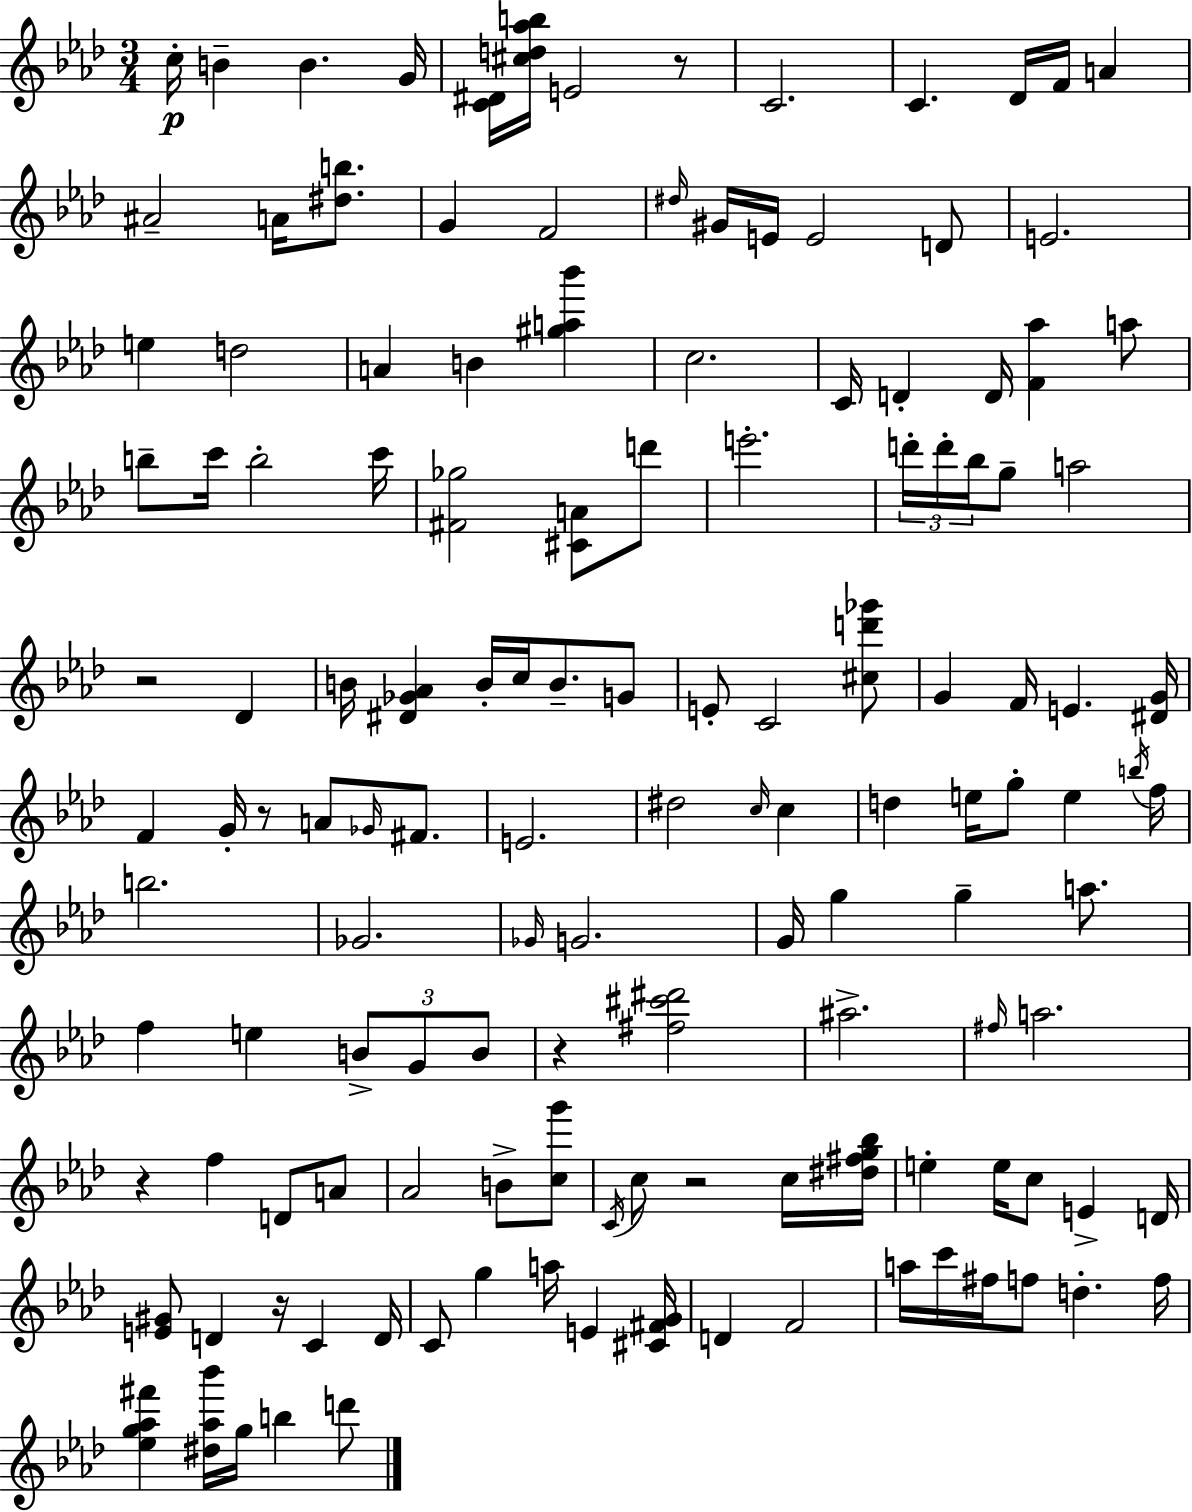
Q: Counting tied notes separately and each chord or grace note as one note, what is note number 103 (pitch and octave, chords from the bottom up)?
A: [D#5,F#5,G5,Bb5]